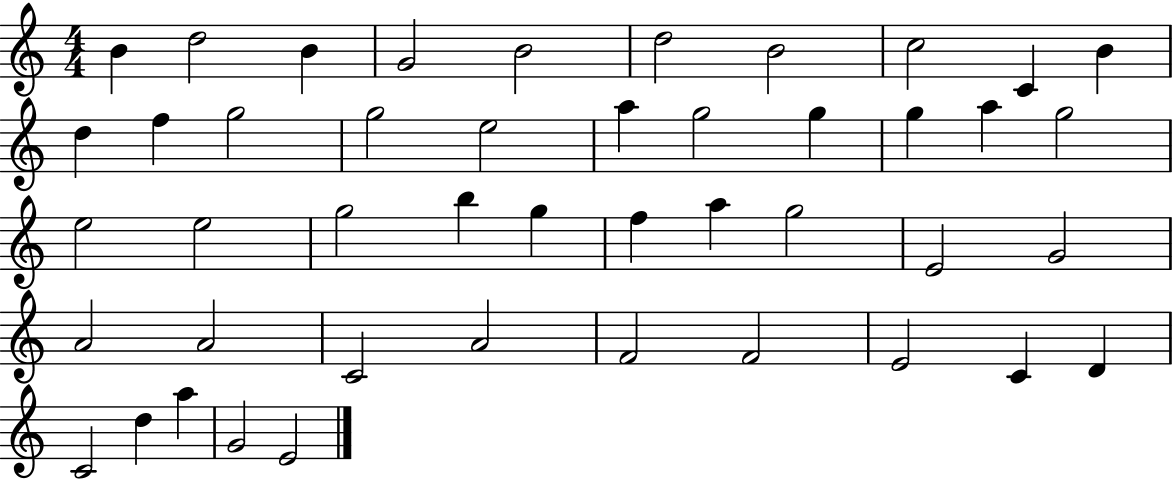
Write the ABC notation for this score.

X:1
T:
M:4/4
L:1/8
K:C
B2 d4 B2 | G4 B4 | d4 B4 | c4 C2 B2 |
d2 f2 g4 | g4 e4 | a2 g4 g2 | g2 a2 g4 |
e4 e4 | g4 b2 g2 | f2 a2 g4 | E4 G4 |
A4 A4 | C4 A4 | F4 F4 | E4 C2 D2 |
C4 d2 a2 | G4 E4 |]